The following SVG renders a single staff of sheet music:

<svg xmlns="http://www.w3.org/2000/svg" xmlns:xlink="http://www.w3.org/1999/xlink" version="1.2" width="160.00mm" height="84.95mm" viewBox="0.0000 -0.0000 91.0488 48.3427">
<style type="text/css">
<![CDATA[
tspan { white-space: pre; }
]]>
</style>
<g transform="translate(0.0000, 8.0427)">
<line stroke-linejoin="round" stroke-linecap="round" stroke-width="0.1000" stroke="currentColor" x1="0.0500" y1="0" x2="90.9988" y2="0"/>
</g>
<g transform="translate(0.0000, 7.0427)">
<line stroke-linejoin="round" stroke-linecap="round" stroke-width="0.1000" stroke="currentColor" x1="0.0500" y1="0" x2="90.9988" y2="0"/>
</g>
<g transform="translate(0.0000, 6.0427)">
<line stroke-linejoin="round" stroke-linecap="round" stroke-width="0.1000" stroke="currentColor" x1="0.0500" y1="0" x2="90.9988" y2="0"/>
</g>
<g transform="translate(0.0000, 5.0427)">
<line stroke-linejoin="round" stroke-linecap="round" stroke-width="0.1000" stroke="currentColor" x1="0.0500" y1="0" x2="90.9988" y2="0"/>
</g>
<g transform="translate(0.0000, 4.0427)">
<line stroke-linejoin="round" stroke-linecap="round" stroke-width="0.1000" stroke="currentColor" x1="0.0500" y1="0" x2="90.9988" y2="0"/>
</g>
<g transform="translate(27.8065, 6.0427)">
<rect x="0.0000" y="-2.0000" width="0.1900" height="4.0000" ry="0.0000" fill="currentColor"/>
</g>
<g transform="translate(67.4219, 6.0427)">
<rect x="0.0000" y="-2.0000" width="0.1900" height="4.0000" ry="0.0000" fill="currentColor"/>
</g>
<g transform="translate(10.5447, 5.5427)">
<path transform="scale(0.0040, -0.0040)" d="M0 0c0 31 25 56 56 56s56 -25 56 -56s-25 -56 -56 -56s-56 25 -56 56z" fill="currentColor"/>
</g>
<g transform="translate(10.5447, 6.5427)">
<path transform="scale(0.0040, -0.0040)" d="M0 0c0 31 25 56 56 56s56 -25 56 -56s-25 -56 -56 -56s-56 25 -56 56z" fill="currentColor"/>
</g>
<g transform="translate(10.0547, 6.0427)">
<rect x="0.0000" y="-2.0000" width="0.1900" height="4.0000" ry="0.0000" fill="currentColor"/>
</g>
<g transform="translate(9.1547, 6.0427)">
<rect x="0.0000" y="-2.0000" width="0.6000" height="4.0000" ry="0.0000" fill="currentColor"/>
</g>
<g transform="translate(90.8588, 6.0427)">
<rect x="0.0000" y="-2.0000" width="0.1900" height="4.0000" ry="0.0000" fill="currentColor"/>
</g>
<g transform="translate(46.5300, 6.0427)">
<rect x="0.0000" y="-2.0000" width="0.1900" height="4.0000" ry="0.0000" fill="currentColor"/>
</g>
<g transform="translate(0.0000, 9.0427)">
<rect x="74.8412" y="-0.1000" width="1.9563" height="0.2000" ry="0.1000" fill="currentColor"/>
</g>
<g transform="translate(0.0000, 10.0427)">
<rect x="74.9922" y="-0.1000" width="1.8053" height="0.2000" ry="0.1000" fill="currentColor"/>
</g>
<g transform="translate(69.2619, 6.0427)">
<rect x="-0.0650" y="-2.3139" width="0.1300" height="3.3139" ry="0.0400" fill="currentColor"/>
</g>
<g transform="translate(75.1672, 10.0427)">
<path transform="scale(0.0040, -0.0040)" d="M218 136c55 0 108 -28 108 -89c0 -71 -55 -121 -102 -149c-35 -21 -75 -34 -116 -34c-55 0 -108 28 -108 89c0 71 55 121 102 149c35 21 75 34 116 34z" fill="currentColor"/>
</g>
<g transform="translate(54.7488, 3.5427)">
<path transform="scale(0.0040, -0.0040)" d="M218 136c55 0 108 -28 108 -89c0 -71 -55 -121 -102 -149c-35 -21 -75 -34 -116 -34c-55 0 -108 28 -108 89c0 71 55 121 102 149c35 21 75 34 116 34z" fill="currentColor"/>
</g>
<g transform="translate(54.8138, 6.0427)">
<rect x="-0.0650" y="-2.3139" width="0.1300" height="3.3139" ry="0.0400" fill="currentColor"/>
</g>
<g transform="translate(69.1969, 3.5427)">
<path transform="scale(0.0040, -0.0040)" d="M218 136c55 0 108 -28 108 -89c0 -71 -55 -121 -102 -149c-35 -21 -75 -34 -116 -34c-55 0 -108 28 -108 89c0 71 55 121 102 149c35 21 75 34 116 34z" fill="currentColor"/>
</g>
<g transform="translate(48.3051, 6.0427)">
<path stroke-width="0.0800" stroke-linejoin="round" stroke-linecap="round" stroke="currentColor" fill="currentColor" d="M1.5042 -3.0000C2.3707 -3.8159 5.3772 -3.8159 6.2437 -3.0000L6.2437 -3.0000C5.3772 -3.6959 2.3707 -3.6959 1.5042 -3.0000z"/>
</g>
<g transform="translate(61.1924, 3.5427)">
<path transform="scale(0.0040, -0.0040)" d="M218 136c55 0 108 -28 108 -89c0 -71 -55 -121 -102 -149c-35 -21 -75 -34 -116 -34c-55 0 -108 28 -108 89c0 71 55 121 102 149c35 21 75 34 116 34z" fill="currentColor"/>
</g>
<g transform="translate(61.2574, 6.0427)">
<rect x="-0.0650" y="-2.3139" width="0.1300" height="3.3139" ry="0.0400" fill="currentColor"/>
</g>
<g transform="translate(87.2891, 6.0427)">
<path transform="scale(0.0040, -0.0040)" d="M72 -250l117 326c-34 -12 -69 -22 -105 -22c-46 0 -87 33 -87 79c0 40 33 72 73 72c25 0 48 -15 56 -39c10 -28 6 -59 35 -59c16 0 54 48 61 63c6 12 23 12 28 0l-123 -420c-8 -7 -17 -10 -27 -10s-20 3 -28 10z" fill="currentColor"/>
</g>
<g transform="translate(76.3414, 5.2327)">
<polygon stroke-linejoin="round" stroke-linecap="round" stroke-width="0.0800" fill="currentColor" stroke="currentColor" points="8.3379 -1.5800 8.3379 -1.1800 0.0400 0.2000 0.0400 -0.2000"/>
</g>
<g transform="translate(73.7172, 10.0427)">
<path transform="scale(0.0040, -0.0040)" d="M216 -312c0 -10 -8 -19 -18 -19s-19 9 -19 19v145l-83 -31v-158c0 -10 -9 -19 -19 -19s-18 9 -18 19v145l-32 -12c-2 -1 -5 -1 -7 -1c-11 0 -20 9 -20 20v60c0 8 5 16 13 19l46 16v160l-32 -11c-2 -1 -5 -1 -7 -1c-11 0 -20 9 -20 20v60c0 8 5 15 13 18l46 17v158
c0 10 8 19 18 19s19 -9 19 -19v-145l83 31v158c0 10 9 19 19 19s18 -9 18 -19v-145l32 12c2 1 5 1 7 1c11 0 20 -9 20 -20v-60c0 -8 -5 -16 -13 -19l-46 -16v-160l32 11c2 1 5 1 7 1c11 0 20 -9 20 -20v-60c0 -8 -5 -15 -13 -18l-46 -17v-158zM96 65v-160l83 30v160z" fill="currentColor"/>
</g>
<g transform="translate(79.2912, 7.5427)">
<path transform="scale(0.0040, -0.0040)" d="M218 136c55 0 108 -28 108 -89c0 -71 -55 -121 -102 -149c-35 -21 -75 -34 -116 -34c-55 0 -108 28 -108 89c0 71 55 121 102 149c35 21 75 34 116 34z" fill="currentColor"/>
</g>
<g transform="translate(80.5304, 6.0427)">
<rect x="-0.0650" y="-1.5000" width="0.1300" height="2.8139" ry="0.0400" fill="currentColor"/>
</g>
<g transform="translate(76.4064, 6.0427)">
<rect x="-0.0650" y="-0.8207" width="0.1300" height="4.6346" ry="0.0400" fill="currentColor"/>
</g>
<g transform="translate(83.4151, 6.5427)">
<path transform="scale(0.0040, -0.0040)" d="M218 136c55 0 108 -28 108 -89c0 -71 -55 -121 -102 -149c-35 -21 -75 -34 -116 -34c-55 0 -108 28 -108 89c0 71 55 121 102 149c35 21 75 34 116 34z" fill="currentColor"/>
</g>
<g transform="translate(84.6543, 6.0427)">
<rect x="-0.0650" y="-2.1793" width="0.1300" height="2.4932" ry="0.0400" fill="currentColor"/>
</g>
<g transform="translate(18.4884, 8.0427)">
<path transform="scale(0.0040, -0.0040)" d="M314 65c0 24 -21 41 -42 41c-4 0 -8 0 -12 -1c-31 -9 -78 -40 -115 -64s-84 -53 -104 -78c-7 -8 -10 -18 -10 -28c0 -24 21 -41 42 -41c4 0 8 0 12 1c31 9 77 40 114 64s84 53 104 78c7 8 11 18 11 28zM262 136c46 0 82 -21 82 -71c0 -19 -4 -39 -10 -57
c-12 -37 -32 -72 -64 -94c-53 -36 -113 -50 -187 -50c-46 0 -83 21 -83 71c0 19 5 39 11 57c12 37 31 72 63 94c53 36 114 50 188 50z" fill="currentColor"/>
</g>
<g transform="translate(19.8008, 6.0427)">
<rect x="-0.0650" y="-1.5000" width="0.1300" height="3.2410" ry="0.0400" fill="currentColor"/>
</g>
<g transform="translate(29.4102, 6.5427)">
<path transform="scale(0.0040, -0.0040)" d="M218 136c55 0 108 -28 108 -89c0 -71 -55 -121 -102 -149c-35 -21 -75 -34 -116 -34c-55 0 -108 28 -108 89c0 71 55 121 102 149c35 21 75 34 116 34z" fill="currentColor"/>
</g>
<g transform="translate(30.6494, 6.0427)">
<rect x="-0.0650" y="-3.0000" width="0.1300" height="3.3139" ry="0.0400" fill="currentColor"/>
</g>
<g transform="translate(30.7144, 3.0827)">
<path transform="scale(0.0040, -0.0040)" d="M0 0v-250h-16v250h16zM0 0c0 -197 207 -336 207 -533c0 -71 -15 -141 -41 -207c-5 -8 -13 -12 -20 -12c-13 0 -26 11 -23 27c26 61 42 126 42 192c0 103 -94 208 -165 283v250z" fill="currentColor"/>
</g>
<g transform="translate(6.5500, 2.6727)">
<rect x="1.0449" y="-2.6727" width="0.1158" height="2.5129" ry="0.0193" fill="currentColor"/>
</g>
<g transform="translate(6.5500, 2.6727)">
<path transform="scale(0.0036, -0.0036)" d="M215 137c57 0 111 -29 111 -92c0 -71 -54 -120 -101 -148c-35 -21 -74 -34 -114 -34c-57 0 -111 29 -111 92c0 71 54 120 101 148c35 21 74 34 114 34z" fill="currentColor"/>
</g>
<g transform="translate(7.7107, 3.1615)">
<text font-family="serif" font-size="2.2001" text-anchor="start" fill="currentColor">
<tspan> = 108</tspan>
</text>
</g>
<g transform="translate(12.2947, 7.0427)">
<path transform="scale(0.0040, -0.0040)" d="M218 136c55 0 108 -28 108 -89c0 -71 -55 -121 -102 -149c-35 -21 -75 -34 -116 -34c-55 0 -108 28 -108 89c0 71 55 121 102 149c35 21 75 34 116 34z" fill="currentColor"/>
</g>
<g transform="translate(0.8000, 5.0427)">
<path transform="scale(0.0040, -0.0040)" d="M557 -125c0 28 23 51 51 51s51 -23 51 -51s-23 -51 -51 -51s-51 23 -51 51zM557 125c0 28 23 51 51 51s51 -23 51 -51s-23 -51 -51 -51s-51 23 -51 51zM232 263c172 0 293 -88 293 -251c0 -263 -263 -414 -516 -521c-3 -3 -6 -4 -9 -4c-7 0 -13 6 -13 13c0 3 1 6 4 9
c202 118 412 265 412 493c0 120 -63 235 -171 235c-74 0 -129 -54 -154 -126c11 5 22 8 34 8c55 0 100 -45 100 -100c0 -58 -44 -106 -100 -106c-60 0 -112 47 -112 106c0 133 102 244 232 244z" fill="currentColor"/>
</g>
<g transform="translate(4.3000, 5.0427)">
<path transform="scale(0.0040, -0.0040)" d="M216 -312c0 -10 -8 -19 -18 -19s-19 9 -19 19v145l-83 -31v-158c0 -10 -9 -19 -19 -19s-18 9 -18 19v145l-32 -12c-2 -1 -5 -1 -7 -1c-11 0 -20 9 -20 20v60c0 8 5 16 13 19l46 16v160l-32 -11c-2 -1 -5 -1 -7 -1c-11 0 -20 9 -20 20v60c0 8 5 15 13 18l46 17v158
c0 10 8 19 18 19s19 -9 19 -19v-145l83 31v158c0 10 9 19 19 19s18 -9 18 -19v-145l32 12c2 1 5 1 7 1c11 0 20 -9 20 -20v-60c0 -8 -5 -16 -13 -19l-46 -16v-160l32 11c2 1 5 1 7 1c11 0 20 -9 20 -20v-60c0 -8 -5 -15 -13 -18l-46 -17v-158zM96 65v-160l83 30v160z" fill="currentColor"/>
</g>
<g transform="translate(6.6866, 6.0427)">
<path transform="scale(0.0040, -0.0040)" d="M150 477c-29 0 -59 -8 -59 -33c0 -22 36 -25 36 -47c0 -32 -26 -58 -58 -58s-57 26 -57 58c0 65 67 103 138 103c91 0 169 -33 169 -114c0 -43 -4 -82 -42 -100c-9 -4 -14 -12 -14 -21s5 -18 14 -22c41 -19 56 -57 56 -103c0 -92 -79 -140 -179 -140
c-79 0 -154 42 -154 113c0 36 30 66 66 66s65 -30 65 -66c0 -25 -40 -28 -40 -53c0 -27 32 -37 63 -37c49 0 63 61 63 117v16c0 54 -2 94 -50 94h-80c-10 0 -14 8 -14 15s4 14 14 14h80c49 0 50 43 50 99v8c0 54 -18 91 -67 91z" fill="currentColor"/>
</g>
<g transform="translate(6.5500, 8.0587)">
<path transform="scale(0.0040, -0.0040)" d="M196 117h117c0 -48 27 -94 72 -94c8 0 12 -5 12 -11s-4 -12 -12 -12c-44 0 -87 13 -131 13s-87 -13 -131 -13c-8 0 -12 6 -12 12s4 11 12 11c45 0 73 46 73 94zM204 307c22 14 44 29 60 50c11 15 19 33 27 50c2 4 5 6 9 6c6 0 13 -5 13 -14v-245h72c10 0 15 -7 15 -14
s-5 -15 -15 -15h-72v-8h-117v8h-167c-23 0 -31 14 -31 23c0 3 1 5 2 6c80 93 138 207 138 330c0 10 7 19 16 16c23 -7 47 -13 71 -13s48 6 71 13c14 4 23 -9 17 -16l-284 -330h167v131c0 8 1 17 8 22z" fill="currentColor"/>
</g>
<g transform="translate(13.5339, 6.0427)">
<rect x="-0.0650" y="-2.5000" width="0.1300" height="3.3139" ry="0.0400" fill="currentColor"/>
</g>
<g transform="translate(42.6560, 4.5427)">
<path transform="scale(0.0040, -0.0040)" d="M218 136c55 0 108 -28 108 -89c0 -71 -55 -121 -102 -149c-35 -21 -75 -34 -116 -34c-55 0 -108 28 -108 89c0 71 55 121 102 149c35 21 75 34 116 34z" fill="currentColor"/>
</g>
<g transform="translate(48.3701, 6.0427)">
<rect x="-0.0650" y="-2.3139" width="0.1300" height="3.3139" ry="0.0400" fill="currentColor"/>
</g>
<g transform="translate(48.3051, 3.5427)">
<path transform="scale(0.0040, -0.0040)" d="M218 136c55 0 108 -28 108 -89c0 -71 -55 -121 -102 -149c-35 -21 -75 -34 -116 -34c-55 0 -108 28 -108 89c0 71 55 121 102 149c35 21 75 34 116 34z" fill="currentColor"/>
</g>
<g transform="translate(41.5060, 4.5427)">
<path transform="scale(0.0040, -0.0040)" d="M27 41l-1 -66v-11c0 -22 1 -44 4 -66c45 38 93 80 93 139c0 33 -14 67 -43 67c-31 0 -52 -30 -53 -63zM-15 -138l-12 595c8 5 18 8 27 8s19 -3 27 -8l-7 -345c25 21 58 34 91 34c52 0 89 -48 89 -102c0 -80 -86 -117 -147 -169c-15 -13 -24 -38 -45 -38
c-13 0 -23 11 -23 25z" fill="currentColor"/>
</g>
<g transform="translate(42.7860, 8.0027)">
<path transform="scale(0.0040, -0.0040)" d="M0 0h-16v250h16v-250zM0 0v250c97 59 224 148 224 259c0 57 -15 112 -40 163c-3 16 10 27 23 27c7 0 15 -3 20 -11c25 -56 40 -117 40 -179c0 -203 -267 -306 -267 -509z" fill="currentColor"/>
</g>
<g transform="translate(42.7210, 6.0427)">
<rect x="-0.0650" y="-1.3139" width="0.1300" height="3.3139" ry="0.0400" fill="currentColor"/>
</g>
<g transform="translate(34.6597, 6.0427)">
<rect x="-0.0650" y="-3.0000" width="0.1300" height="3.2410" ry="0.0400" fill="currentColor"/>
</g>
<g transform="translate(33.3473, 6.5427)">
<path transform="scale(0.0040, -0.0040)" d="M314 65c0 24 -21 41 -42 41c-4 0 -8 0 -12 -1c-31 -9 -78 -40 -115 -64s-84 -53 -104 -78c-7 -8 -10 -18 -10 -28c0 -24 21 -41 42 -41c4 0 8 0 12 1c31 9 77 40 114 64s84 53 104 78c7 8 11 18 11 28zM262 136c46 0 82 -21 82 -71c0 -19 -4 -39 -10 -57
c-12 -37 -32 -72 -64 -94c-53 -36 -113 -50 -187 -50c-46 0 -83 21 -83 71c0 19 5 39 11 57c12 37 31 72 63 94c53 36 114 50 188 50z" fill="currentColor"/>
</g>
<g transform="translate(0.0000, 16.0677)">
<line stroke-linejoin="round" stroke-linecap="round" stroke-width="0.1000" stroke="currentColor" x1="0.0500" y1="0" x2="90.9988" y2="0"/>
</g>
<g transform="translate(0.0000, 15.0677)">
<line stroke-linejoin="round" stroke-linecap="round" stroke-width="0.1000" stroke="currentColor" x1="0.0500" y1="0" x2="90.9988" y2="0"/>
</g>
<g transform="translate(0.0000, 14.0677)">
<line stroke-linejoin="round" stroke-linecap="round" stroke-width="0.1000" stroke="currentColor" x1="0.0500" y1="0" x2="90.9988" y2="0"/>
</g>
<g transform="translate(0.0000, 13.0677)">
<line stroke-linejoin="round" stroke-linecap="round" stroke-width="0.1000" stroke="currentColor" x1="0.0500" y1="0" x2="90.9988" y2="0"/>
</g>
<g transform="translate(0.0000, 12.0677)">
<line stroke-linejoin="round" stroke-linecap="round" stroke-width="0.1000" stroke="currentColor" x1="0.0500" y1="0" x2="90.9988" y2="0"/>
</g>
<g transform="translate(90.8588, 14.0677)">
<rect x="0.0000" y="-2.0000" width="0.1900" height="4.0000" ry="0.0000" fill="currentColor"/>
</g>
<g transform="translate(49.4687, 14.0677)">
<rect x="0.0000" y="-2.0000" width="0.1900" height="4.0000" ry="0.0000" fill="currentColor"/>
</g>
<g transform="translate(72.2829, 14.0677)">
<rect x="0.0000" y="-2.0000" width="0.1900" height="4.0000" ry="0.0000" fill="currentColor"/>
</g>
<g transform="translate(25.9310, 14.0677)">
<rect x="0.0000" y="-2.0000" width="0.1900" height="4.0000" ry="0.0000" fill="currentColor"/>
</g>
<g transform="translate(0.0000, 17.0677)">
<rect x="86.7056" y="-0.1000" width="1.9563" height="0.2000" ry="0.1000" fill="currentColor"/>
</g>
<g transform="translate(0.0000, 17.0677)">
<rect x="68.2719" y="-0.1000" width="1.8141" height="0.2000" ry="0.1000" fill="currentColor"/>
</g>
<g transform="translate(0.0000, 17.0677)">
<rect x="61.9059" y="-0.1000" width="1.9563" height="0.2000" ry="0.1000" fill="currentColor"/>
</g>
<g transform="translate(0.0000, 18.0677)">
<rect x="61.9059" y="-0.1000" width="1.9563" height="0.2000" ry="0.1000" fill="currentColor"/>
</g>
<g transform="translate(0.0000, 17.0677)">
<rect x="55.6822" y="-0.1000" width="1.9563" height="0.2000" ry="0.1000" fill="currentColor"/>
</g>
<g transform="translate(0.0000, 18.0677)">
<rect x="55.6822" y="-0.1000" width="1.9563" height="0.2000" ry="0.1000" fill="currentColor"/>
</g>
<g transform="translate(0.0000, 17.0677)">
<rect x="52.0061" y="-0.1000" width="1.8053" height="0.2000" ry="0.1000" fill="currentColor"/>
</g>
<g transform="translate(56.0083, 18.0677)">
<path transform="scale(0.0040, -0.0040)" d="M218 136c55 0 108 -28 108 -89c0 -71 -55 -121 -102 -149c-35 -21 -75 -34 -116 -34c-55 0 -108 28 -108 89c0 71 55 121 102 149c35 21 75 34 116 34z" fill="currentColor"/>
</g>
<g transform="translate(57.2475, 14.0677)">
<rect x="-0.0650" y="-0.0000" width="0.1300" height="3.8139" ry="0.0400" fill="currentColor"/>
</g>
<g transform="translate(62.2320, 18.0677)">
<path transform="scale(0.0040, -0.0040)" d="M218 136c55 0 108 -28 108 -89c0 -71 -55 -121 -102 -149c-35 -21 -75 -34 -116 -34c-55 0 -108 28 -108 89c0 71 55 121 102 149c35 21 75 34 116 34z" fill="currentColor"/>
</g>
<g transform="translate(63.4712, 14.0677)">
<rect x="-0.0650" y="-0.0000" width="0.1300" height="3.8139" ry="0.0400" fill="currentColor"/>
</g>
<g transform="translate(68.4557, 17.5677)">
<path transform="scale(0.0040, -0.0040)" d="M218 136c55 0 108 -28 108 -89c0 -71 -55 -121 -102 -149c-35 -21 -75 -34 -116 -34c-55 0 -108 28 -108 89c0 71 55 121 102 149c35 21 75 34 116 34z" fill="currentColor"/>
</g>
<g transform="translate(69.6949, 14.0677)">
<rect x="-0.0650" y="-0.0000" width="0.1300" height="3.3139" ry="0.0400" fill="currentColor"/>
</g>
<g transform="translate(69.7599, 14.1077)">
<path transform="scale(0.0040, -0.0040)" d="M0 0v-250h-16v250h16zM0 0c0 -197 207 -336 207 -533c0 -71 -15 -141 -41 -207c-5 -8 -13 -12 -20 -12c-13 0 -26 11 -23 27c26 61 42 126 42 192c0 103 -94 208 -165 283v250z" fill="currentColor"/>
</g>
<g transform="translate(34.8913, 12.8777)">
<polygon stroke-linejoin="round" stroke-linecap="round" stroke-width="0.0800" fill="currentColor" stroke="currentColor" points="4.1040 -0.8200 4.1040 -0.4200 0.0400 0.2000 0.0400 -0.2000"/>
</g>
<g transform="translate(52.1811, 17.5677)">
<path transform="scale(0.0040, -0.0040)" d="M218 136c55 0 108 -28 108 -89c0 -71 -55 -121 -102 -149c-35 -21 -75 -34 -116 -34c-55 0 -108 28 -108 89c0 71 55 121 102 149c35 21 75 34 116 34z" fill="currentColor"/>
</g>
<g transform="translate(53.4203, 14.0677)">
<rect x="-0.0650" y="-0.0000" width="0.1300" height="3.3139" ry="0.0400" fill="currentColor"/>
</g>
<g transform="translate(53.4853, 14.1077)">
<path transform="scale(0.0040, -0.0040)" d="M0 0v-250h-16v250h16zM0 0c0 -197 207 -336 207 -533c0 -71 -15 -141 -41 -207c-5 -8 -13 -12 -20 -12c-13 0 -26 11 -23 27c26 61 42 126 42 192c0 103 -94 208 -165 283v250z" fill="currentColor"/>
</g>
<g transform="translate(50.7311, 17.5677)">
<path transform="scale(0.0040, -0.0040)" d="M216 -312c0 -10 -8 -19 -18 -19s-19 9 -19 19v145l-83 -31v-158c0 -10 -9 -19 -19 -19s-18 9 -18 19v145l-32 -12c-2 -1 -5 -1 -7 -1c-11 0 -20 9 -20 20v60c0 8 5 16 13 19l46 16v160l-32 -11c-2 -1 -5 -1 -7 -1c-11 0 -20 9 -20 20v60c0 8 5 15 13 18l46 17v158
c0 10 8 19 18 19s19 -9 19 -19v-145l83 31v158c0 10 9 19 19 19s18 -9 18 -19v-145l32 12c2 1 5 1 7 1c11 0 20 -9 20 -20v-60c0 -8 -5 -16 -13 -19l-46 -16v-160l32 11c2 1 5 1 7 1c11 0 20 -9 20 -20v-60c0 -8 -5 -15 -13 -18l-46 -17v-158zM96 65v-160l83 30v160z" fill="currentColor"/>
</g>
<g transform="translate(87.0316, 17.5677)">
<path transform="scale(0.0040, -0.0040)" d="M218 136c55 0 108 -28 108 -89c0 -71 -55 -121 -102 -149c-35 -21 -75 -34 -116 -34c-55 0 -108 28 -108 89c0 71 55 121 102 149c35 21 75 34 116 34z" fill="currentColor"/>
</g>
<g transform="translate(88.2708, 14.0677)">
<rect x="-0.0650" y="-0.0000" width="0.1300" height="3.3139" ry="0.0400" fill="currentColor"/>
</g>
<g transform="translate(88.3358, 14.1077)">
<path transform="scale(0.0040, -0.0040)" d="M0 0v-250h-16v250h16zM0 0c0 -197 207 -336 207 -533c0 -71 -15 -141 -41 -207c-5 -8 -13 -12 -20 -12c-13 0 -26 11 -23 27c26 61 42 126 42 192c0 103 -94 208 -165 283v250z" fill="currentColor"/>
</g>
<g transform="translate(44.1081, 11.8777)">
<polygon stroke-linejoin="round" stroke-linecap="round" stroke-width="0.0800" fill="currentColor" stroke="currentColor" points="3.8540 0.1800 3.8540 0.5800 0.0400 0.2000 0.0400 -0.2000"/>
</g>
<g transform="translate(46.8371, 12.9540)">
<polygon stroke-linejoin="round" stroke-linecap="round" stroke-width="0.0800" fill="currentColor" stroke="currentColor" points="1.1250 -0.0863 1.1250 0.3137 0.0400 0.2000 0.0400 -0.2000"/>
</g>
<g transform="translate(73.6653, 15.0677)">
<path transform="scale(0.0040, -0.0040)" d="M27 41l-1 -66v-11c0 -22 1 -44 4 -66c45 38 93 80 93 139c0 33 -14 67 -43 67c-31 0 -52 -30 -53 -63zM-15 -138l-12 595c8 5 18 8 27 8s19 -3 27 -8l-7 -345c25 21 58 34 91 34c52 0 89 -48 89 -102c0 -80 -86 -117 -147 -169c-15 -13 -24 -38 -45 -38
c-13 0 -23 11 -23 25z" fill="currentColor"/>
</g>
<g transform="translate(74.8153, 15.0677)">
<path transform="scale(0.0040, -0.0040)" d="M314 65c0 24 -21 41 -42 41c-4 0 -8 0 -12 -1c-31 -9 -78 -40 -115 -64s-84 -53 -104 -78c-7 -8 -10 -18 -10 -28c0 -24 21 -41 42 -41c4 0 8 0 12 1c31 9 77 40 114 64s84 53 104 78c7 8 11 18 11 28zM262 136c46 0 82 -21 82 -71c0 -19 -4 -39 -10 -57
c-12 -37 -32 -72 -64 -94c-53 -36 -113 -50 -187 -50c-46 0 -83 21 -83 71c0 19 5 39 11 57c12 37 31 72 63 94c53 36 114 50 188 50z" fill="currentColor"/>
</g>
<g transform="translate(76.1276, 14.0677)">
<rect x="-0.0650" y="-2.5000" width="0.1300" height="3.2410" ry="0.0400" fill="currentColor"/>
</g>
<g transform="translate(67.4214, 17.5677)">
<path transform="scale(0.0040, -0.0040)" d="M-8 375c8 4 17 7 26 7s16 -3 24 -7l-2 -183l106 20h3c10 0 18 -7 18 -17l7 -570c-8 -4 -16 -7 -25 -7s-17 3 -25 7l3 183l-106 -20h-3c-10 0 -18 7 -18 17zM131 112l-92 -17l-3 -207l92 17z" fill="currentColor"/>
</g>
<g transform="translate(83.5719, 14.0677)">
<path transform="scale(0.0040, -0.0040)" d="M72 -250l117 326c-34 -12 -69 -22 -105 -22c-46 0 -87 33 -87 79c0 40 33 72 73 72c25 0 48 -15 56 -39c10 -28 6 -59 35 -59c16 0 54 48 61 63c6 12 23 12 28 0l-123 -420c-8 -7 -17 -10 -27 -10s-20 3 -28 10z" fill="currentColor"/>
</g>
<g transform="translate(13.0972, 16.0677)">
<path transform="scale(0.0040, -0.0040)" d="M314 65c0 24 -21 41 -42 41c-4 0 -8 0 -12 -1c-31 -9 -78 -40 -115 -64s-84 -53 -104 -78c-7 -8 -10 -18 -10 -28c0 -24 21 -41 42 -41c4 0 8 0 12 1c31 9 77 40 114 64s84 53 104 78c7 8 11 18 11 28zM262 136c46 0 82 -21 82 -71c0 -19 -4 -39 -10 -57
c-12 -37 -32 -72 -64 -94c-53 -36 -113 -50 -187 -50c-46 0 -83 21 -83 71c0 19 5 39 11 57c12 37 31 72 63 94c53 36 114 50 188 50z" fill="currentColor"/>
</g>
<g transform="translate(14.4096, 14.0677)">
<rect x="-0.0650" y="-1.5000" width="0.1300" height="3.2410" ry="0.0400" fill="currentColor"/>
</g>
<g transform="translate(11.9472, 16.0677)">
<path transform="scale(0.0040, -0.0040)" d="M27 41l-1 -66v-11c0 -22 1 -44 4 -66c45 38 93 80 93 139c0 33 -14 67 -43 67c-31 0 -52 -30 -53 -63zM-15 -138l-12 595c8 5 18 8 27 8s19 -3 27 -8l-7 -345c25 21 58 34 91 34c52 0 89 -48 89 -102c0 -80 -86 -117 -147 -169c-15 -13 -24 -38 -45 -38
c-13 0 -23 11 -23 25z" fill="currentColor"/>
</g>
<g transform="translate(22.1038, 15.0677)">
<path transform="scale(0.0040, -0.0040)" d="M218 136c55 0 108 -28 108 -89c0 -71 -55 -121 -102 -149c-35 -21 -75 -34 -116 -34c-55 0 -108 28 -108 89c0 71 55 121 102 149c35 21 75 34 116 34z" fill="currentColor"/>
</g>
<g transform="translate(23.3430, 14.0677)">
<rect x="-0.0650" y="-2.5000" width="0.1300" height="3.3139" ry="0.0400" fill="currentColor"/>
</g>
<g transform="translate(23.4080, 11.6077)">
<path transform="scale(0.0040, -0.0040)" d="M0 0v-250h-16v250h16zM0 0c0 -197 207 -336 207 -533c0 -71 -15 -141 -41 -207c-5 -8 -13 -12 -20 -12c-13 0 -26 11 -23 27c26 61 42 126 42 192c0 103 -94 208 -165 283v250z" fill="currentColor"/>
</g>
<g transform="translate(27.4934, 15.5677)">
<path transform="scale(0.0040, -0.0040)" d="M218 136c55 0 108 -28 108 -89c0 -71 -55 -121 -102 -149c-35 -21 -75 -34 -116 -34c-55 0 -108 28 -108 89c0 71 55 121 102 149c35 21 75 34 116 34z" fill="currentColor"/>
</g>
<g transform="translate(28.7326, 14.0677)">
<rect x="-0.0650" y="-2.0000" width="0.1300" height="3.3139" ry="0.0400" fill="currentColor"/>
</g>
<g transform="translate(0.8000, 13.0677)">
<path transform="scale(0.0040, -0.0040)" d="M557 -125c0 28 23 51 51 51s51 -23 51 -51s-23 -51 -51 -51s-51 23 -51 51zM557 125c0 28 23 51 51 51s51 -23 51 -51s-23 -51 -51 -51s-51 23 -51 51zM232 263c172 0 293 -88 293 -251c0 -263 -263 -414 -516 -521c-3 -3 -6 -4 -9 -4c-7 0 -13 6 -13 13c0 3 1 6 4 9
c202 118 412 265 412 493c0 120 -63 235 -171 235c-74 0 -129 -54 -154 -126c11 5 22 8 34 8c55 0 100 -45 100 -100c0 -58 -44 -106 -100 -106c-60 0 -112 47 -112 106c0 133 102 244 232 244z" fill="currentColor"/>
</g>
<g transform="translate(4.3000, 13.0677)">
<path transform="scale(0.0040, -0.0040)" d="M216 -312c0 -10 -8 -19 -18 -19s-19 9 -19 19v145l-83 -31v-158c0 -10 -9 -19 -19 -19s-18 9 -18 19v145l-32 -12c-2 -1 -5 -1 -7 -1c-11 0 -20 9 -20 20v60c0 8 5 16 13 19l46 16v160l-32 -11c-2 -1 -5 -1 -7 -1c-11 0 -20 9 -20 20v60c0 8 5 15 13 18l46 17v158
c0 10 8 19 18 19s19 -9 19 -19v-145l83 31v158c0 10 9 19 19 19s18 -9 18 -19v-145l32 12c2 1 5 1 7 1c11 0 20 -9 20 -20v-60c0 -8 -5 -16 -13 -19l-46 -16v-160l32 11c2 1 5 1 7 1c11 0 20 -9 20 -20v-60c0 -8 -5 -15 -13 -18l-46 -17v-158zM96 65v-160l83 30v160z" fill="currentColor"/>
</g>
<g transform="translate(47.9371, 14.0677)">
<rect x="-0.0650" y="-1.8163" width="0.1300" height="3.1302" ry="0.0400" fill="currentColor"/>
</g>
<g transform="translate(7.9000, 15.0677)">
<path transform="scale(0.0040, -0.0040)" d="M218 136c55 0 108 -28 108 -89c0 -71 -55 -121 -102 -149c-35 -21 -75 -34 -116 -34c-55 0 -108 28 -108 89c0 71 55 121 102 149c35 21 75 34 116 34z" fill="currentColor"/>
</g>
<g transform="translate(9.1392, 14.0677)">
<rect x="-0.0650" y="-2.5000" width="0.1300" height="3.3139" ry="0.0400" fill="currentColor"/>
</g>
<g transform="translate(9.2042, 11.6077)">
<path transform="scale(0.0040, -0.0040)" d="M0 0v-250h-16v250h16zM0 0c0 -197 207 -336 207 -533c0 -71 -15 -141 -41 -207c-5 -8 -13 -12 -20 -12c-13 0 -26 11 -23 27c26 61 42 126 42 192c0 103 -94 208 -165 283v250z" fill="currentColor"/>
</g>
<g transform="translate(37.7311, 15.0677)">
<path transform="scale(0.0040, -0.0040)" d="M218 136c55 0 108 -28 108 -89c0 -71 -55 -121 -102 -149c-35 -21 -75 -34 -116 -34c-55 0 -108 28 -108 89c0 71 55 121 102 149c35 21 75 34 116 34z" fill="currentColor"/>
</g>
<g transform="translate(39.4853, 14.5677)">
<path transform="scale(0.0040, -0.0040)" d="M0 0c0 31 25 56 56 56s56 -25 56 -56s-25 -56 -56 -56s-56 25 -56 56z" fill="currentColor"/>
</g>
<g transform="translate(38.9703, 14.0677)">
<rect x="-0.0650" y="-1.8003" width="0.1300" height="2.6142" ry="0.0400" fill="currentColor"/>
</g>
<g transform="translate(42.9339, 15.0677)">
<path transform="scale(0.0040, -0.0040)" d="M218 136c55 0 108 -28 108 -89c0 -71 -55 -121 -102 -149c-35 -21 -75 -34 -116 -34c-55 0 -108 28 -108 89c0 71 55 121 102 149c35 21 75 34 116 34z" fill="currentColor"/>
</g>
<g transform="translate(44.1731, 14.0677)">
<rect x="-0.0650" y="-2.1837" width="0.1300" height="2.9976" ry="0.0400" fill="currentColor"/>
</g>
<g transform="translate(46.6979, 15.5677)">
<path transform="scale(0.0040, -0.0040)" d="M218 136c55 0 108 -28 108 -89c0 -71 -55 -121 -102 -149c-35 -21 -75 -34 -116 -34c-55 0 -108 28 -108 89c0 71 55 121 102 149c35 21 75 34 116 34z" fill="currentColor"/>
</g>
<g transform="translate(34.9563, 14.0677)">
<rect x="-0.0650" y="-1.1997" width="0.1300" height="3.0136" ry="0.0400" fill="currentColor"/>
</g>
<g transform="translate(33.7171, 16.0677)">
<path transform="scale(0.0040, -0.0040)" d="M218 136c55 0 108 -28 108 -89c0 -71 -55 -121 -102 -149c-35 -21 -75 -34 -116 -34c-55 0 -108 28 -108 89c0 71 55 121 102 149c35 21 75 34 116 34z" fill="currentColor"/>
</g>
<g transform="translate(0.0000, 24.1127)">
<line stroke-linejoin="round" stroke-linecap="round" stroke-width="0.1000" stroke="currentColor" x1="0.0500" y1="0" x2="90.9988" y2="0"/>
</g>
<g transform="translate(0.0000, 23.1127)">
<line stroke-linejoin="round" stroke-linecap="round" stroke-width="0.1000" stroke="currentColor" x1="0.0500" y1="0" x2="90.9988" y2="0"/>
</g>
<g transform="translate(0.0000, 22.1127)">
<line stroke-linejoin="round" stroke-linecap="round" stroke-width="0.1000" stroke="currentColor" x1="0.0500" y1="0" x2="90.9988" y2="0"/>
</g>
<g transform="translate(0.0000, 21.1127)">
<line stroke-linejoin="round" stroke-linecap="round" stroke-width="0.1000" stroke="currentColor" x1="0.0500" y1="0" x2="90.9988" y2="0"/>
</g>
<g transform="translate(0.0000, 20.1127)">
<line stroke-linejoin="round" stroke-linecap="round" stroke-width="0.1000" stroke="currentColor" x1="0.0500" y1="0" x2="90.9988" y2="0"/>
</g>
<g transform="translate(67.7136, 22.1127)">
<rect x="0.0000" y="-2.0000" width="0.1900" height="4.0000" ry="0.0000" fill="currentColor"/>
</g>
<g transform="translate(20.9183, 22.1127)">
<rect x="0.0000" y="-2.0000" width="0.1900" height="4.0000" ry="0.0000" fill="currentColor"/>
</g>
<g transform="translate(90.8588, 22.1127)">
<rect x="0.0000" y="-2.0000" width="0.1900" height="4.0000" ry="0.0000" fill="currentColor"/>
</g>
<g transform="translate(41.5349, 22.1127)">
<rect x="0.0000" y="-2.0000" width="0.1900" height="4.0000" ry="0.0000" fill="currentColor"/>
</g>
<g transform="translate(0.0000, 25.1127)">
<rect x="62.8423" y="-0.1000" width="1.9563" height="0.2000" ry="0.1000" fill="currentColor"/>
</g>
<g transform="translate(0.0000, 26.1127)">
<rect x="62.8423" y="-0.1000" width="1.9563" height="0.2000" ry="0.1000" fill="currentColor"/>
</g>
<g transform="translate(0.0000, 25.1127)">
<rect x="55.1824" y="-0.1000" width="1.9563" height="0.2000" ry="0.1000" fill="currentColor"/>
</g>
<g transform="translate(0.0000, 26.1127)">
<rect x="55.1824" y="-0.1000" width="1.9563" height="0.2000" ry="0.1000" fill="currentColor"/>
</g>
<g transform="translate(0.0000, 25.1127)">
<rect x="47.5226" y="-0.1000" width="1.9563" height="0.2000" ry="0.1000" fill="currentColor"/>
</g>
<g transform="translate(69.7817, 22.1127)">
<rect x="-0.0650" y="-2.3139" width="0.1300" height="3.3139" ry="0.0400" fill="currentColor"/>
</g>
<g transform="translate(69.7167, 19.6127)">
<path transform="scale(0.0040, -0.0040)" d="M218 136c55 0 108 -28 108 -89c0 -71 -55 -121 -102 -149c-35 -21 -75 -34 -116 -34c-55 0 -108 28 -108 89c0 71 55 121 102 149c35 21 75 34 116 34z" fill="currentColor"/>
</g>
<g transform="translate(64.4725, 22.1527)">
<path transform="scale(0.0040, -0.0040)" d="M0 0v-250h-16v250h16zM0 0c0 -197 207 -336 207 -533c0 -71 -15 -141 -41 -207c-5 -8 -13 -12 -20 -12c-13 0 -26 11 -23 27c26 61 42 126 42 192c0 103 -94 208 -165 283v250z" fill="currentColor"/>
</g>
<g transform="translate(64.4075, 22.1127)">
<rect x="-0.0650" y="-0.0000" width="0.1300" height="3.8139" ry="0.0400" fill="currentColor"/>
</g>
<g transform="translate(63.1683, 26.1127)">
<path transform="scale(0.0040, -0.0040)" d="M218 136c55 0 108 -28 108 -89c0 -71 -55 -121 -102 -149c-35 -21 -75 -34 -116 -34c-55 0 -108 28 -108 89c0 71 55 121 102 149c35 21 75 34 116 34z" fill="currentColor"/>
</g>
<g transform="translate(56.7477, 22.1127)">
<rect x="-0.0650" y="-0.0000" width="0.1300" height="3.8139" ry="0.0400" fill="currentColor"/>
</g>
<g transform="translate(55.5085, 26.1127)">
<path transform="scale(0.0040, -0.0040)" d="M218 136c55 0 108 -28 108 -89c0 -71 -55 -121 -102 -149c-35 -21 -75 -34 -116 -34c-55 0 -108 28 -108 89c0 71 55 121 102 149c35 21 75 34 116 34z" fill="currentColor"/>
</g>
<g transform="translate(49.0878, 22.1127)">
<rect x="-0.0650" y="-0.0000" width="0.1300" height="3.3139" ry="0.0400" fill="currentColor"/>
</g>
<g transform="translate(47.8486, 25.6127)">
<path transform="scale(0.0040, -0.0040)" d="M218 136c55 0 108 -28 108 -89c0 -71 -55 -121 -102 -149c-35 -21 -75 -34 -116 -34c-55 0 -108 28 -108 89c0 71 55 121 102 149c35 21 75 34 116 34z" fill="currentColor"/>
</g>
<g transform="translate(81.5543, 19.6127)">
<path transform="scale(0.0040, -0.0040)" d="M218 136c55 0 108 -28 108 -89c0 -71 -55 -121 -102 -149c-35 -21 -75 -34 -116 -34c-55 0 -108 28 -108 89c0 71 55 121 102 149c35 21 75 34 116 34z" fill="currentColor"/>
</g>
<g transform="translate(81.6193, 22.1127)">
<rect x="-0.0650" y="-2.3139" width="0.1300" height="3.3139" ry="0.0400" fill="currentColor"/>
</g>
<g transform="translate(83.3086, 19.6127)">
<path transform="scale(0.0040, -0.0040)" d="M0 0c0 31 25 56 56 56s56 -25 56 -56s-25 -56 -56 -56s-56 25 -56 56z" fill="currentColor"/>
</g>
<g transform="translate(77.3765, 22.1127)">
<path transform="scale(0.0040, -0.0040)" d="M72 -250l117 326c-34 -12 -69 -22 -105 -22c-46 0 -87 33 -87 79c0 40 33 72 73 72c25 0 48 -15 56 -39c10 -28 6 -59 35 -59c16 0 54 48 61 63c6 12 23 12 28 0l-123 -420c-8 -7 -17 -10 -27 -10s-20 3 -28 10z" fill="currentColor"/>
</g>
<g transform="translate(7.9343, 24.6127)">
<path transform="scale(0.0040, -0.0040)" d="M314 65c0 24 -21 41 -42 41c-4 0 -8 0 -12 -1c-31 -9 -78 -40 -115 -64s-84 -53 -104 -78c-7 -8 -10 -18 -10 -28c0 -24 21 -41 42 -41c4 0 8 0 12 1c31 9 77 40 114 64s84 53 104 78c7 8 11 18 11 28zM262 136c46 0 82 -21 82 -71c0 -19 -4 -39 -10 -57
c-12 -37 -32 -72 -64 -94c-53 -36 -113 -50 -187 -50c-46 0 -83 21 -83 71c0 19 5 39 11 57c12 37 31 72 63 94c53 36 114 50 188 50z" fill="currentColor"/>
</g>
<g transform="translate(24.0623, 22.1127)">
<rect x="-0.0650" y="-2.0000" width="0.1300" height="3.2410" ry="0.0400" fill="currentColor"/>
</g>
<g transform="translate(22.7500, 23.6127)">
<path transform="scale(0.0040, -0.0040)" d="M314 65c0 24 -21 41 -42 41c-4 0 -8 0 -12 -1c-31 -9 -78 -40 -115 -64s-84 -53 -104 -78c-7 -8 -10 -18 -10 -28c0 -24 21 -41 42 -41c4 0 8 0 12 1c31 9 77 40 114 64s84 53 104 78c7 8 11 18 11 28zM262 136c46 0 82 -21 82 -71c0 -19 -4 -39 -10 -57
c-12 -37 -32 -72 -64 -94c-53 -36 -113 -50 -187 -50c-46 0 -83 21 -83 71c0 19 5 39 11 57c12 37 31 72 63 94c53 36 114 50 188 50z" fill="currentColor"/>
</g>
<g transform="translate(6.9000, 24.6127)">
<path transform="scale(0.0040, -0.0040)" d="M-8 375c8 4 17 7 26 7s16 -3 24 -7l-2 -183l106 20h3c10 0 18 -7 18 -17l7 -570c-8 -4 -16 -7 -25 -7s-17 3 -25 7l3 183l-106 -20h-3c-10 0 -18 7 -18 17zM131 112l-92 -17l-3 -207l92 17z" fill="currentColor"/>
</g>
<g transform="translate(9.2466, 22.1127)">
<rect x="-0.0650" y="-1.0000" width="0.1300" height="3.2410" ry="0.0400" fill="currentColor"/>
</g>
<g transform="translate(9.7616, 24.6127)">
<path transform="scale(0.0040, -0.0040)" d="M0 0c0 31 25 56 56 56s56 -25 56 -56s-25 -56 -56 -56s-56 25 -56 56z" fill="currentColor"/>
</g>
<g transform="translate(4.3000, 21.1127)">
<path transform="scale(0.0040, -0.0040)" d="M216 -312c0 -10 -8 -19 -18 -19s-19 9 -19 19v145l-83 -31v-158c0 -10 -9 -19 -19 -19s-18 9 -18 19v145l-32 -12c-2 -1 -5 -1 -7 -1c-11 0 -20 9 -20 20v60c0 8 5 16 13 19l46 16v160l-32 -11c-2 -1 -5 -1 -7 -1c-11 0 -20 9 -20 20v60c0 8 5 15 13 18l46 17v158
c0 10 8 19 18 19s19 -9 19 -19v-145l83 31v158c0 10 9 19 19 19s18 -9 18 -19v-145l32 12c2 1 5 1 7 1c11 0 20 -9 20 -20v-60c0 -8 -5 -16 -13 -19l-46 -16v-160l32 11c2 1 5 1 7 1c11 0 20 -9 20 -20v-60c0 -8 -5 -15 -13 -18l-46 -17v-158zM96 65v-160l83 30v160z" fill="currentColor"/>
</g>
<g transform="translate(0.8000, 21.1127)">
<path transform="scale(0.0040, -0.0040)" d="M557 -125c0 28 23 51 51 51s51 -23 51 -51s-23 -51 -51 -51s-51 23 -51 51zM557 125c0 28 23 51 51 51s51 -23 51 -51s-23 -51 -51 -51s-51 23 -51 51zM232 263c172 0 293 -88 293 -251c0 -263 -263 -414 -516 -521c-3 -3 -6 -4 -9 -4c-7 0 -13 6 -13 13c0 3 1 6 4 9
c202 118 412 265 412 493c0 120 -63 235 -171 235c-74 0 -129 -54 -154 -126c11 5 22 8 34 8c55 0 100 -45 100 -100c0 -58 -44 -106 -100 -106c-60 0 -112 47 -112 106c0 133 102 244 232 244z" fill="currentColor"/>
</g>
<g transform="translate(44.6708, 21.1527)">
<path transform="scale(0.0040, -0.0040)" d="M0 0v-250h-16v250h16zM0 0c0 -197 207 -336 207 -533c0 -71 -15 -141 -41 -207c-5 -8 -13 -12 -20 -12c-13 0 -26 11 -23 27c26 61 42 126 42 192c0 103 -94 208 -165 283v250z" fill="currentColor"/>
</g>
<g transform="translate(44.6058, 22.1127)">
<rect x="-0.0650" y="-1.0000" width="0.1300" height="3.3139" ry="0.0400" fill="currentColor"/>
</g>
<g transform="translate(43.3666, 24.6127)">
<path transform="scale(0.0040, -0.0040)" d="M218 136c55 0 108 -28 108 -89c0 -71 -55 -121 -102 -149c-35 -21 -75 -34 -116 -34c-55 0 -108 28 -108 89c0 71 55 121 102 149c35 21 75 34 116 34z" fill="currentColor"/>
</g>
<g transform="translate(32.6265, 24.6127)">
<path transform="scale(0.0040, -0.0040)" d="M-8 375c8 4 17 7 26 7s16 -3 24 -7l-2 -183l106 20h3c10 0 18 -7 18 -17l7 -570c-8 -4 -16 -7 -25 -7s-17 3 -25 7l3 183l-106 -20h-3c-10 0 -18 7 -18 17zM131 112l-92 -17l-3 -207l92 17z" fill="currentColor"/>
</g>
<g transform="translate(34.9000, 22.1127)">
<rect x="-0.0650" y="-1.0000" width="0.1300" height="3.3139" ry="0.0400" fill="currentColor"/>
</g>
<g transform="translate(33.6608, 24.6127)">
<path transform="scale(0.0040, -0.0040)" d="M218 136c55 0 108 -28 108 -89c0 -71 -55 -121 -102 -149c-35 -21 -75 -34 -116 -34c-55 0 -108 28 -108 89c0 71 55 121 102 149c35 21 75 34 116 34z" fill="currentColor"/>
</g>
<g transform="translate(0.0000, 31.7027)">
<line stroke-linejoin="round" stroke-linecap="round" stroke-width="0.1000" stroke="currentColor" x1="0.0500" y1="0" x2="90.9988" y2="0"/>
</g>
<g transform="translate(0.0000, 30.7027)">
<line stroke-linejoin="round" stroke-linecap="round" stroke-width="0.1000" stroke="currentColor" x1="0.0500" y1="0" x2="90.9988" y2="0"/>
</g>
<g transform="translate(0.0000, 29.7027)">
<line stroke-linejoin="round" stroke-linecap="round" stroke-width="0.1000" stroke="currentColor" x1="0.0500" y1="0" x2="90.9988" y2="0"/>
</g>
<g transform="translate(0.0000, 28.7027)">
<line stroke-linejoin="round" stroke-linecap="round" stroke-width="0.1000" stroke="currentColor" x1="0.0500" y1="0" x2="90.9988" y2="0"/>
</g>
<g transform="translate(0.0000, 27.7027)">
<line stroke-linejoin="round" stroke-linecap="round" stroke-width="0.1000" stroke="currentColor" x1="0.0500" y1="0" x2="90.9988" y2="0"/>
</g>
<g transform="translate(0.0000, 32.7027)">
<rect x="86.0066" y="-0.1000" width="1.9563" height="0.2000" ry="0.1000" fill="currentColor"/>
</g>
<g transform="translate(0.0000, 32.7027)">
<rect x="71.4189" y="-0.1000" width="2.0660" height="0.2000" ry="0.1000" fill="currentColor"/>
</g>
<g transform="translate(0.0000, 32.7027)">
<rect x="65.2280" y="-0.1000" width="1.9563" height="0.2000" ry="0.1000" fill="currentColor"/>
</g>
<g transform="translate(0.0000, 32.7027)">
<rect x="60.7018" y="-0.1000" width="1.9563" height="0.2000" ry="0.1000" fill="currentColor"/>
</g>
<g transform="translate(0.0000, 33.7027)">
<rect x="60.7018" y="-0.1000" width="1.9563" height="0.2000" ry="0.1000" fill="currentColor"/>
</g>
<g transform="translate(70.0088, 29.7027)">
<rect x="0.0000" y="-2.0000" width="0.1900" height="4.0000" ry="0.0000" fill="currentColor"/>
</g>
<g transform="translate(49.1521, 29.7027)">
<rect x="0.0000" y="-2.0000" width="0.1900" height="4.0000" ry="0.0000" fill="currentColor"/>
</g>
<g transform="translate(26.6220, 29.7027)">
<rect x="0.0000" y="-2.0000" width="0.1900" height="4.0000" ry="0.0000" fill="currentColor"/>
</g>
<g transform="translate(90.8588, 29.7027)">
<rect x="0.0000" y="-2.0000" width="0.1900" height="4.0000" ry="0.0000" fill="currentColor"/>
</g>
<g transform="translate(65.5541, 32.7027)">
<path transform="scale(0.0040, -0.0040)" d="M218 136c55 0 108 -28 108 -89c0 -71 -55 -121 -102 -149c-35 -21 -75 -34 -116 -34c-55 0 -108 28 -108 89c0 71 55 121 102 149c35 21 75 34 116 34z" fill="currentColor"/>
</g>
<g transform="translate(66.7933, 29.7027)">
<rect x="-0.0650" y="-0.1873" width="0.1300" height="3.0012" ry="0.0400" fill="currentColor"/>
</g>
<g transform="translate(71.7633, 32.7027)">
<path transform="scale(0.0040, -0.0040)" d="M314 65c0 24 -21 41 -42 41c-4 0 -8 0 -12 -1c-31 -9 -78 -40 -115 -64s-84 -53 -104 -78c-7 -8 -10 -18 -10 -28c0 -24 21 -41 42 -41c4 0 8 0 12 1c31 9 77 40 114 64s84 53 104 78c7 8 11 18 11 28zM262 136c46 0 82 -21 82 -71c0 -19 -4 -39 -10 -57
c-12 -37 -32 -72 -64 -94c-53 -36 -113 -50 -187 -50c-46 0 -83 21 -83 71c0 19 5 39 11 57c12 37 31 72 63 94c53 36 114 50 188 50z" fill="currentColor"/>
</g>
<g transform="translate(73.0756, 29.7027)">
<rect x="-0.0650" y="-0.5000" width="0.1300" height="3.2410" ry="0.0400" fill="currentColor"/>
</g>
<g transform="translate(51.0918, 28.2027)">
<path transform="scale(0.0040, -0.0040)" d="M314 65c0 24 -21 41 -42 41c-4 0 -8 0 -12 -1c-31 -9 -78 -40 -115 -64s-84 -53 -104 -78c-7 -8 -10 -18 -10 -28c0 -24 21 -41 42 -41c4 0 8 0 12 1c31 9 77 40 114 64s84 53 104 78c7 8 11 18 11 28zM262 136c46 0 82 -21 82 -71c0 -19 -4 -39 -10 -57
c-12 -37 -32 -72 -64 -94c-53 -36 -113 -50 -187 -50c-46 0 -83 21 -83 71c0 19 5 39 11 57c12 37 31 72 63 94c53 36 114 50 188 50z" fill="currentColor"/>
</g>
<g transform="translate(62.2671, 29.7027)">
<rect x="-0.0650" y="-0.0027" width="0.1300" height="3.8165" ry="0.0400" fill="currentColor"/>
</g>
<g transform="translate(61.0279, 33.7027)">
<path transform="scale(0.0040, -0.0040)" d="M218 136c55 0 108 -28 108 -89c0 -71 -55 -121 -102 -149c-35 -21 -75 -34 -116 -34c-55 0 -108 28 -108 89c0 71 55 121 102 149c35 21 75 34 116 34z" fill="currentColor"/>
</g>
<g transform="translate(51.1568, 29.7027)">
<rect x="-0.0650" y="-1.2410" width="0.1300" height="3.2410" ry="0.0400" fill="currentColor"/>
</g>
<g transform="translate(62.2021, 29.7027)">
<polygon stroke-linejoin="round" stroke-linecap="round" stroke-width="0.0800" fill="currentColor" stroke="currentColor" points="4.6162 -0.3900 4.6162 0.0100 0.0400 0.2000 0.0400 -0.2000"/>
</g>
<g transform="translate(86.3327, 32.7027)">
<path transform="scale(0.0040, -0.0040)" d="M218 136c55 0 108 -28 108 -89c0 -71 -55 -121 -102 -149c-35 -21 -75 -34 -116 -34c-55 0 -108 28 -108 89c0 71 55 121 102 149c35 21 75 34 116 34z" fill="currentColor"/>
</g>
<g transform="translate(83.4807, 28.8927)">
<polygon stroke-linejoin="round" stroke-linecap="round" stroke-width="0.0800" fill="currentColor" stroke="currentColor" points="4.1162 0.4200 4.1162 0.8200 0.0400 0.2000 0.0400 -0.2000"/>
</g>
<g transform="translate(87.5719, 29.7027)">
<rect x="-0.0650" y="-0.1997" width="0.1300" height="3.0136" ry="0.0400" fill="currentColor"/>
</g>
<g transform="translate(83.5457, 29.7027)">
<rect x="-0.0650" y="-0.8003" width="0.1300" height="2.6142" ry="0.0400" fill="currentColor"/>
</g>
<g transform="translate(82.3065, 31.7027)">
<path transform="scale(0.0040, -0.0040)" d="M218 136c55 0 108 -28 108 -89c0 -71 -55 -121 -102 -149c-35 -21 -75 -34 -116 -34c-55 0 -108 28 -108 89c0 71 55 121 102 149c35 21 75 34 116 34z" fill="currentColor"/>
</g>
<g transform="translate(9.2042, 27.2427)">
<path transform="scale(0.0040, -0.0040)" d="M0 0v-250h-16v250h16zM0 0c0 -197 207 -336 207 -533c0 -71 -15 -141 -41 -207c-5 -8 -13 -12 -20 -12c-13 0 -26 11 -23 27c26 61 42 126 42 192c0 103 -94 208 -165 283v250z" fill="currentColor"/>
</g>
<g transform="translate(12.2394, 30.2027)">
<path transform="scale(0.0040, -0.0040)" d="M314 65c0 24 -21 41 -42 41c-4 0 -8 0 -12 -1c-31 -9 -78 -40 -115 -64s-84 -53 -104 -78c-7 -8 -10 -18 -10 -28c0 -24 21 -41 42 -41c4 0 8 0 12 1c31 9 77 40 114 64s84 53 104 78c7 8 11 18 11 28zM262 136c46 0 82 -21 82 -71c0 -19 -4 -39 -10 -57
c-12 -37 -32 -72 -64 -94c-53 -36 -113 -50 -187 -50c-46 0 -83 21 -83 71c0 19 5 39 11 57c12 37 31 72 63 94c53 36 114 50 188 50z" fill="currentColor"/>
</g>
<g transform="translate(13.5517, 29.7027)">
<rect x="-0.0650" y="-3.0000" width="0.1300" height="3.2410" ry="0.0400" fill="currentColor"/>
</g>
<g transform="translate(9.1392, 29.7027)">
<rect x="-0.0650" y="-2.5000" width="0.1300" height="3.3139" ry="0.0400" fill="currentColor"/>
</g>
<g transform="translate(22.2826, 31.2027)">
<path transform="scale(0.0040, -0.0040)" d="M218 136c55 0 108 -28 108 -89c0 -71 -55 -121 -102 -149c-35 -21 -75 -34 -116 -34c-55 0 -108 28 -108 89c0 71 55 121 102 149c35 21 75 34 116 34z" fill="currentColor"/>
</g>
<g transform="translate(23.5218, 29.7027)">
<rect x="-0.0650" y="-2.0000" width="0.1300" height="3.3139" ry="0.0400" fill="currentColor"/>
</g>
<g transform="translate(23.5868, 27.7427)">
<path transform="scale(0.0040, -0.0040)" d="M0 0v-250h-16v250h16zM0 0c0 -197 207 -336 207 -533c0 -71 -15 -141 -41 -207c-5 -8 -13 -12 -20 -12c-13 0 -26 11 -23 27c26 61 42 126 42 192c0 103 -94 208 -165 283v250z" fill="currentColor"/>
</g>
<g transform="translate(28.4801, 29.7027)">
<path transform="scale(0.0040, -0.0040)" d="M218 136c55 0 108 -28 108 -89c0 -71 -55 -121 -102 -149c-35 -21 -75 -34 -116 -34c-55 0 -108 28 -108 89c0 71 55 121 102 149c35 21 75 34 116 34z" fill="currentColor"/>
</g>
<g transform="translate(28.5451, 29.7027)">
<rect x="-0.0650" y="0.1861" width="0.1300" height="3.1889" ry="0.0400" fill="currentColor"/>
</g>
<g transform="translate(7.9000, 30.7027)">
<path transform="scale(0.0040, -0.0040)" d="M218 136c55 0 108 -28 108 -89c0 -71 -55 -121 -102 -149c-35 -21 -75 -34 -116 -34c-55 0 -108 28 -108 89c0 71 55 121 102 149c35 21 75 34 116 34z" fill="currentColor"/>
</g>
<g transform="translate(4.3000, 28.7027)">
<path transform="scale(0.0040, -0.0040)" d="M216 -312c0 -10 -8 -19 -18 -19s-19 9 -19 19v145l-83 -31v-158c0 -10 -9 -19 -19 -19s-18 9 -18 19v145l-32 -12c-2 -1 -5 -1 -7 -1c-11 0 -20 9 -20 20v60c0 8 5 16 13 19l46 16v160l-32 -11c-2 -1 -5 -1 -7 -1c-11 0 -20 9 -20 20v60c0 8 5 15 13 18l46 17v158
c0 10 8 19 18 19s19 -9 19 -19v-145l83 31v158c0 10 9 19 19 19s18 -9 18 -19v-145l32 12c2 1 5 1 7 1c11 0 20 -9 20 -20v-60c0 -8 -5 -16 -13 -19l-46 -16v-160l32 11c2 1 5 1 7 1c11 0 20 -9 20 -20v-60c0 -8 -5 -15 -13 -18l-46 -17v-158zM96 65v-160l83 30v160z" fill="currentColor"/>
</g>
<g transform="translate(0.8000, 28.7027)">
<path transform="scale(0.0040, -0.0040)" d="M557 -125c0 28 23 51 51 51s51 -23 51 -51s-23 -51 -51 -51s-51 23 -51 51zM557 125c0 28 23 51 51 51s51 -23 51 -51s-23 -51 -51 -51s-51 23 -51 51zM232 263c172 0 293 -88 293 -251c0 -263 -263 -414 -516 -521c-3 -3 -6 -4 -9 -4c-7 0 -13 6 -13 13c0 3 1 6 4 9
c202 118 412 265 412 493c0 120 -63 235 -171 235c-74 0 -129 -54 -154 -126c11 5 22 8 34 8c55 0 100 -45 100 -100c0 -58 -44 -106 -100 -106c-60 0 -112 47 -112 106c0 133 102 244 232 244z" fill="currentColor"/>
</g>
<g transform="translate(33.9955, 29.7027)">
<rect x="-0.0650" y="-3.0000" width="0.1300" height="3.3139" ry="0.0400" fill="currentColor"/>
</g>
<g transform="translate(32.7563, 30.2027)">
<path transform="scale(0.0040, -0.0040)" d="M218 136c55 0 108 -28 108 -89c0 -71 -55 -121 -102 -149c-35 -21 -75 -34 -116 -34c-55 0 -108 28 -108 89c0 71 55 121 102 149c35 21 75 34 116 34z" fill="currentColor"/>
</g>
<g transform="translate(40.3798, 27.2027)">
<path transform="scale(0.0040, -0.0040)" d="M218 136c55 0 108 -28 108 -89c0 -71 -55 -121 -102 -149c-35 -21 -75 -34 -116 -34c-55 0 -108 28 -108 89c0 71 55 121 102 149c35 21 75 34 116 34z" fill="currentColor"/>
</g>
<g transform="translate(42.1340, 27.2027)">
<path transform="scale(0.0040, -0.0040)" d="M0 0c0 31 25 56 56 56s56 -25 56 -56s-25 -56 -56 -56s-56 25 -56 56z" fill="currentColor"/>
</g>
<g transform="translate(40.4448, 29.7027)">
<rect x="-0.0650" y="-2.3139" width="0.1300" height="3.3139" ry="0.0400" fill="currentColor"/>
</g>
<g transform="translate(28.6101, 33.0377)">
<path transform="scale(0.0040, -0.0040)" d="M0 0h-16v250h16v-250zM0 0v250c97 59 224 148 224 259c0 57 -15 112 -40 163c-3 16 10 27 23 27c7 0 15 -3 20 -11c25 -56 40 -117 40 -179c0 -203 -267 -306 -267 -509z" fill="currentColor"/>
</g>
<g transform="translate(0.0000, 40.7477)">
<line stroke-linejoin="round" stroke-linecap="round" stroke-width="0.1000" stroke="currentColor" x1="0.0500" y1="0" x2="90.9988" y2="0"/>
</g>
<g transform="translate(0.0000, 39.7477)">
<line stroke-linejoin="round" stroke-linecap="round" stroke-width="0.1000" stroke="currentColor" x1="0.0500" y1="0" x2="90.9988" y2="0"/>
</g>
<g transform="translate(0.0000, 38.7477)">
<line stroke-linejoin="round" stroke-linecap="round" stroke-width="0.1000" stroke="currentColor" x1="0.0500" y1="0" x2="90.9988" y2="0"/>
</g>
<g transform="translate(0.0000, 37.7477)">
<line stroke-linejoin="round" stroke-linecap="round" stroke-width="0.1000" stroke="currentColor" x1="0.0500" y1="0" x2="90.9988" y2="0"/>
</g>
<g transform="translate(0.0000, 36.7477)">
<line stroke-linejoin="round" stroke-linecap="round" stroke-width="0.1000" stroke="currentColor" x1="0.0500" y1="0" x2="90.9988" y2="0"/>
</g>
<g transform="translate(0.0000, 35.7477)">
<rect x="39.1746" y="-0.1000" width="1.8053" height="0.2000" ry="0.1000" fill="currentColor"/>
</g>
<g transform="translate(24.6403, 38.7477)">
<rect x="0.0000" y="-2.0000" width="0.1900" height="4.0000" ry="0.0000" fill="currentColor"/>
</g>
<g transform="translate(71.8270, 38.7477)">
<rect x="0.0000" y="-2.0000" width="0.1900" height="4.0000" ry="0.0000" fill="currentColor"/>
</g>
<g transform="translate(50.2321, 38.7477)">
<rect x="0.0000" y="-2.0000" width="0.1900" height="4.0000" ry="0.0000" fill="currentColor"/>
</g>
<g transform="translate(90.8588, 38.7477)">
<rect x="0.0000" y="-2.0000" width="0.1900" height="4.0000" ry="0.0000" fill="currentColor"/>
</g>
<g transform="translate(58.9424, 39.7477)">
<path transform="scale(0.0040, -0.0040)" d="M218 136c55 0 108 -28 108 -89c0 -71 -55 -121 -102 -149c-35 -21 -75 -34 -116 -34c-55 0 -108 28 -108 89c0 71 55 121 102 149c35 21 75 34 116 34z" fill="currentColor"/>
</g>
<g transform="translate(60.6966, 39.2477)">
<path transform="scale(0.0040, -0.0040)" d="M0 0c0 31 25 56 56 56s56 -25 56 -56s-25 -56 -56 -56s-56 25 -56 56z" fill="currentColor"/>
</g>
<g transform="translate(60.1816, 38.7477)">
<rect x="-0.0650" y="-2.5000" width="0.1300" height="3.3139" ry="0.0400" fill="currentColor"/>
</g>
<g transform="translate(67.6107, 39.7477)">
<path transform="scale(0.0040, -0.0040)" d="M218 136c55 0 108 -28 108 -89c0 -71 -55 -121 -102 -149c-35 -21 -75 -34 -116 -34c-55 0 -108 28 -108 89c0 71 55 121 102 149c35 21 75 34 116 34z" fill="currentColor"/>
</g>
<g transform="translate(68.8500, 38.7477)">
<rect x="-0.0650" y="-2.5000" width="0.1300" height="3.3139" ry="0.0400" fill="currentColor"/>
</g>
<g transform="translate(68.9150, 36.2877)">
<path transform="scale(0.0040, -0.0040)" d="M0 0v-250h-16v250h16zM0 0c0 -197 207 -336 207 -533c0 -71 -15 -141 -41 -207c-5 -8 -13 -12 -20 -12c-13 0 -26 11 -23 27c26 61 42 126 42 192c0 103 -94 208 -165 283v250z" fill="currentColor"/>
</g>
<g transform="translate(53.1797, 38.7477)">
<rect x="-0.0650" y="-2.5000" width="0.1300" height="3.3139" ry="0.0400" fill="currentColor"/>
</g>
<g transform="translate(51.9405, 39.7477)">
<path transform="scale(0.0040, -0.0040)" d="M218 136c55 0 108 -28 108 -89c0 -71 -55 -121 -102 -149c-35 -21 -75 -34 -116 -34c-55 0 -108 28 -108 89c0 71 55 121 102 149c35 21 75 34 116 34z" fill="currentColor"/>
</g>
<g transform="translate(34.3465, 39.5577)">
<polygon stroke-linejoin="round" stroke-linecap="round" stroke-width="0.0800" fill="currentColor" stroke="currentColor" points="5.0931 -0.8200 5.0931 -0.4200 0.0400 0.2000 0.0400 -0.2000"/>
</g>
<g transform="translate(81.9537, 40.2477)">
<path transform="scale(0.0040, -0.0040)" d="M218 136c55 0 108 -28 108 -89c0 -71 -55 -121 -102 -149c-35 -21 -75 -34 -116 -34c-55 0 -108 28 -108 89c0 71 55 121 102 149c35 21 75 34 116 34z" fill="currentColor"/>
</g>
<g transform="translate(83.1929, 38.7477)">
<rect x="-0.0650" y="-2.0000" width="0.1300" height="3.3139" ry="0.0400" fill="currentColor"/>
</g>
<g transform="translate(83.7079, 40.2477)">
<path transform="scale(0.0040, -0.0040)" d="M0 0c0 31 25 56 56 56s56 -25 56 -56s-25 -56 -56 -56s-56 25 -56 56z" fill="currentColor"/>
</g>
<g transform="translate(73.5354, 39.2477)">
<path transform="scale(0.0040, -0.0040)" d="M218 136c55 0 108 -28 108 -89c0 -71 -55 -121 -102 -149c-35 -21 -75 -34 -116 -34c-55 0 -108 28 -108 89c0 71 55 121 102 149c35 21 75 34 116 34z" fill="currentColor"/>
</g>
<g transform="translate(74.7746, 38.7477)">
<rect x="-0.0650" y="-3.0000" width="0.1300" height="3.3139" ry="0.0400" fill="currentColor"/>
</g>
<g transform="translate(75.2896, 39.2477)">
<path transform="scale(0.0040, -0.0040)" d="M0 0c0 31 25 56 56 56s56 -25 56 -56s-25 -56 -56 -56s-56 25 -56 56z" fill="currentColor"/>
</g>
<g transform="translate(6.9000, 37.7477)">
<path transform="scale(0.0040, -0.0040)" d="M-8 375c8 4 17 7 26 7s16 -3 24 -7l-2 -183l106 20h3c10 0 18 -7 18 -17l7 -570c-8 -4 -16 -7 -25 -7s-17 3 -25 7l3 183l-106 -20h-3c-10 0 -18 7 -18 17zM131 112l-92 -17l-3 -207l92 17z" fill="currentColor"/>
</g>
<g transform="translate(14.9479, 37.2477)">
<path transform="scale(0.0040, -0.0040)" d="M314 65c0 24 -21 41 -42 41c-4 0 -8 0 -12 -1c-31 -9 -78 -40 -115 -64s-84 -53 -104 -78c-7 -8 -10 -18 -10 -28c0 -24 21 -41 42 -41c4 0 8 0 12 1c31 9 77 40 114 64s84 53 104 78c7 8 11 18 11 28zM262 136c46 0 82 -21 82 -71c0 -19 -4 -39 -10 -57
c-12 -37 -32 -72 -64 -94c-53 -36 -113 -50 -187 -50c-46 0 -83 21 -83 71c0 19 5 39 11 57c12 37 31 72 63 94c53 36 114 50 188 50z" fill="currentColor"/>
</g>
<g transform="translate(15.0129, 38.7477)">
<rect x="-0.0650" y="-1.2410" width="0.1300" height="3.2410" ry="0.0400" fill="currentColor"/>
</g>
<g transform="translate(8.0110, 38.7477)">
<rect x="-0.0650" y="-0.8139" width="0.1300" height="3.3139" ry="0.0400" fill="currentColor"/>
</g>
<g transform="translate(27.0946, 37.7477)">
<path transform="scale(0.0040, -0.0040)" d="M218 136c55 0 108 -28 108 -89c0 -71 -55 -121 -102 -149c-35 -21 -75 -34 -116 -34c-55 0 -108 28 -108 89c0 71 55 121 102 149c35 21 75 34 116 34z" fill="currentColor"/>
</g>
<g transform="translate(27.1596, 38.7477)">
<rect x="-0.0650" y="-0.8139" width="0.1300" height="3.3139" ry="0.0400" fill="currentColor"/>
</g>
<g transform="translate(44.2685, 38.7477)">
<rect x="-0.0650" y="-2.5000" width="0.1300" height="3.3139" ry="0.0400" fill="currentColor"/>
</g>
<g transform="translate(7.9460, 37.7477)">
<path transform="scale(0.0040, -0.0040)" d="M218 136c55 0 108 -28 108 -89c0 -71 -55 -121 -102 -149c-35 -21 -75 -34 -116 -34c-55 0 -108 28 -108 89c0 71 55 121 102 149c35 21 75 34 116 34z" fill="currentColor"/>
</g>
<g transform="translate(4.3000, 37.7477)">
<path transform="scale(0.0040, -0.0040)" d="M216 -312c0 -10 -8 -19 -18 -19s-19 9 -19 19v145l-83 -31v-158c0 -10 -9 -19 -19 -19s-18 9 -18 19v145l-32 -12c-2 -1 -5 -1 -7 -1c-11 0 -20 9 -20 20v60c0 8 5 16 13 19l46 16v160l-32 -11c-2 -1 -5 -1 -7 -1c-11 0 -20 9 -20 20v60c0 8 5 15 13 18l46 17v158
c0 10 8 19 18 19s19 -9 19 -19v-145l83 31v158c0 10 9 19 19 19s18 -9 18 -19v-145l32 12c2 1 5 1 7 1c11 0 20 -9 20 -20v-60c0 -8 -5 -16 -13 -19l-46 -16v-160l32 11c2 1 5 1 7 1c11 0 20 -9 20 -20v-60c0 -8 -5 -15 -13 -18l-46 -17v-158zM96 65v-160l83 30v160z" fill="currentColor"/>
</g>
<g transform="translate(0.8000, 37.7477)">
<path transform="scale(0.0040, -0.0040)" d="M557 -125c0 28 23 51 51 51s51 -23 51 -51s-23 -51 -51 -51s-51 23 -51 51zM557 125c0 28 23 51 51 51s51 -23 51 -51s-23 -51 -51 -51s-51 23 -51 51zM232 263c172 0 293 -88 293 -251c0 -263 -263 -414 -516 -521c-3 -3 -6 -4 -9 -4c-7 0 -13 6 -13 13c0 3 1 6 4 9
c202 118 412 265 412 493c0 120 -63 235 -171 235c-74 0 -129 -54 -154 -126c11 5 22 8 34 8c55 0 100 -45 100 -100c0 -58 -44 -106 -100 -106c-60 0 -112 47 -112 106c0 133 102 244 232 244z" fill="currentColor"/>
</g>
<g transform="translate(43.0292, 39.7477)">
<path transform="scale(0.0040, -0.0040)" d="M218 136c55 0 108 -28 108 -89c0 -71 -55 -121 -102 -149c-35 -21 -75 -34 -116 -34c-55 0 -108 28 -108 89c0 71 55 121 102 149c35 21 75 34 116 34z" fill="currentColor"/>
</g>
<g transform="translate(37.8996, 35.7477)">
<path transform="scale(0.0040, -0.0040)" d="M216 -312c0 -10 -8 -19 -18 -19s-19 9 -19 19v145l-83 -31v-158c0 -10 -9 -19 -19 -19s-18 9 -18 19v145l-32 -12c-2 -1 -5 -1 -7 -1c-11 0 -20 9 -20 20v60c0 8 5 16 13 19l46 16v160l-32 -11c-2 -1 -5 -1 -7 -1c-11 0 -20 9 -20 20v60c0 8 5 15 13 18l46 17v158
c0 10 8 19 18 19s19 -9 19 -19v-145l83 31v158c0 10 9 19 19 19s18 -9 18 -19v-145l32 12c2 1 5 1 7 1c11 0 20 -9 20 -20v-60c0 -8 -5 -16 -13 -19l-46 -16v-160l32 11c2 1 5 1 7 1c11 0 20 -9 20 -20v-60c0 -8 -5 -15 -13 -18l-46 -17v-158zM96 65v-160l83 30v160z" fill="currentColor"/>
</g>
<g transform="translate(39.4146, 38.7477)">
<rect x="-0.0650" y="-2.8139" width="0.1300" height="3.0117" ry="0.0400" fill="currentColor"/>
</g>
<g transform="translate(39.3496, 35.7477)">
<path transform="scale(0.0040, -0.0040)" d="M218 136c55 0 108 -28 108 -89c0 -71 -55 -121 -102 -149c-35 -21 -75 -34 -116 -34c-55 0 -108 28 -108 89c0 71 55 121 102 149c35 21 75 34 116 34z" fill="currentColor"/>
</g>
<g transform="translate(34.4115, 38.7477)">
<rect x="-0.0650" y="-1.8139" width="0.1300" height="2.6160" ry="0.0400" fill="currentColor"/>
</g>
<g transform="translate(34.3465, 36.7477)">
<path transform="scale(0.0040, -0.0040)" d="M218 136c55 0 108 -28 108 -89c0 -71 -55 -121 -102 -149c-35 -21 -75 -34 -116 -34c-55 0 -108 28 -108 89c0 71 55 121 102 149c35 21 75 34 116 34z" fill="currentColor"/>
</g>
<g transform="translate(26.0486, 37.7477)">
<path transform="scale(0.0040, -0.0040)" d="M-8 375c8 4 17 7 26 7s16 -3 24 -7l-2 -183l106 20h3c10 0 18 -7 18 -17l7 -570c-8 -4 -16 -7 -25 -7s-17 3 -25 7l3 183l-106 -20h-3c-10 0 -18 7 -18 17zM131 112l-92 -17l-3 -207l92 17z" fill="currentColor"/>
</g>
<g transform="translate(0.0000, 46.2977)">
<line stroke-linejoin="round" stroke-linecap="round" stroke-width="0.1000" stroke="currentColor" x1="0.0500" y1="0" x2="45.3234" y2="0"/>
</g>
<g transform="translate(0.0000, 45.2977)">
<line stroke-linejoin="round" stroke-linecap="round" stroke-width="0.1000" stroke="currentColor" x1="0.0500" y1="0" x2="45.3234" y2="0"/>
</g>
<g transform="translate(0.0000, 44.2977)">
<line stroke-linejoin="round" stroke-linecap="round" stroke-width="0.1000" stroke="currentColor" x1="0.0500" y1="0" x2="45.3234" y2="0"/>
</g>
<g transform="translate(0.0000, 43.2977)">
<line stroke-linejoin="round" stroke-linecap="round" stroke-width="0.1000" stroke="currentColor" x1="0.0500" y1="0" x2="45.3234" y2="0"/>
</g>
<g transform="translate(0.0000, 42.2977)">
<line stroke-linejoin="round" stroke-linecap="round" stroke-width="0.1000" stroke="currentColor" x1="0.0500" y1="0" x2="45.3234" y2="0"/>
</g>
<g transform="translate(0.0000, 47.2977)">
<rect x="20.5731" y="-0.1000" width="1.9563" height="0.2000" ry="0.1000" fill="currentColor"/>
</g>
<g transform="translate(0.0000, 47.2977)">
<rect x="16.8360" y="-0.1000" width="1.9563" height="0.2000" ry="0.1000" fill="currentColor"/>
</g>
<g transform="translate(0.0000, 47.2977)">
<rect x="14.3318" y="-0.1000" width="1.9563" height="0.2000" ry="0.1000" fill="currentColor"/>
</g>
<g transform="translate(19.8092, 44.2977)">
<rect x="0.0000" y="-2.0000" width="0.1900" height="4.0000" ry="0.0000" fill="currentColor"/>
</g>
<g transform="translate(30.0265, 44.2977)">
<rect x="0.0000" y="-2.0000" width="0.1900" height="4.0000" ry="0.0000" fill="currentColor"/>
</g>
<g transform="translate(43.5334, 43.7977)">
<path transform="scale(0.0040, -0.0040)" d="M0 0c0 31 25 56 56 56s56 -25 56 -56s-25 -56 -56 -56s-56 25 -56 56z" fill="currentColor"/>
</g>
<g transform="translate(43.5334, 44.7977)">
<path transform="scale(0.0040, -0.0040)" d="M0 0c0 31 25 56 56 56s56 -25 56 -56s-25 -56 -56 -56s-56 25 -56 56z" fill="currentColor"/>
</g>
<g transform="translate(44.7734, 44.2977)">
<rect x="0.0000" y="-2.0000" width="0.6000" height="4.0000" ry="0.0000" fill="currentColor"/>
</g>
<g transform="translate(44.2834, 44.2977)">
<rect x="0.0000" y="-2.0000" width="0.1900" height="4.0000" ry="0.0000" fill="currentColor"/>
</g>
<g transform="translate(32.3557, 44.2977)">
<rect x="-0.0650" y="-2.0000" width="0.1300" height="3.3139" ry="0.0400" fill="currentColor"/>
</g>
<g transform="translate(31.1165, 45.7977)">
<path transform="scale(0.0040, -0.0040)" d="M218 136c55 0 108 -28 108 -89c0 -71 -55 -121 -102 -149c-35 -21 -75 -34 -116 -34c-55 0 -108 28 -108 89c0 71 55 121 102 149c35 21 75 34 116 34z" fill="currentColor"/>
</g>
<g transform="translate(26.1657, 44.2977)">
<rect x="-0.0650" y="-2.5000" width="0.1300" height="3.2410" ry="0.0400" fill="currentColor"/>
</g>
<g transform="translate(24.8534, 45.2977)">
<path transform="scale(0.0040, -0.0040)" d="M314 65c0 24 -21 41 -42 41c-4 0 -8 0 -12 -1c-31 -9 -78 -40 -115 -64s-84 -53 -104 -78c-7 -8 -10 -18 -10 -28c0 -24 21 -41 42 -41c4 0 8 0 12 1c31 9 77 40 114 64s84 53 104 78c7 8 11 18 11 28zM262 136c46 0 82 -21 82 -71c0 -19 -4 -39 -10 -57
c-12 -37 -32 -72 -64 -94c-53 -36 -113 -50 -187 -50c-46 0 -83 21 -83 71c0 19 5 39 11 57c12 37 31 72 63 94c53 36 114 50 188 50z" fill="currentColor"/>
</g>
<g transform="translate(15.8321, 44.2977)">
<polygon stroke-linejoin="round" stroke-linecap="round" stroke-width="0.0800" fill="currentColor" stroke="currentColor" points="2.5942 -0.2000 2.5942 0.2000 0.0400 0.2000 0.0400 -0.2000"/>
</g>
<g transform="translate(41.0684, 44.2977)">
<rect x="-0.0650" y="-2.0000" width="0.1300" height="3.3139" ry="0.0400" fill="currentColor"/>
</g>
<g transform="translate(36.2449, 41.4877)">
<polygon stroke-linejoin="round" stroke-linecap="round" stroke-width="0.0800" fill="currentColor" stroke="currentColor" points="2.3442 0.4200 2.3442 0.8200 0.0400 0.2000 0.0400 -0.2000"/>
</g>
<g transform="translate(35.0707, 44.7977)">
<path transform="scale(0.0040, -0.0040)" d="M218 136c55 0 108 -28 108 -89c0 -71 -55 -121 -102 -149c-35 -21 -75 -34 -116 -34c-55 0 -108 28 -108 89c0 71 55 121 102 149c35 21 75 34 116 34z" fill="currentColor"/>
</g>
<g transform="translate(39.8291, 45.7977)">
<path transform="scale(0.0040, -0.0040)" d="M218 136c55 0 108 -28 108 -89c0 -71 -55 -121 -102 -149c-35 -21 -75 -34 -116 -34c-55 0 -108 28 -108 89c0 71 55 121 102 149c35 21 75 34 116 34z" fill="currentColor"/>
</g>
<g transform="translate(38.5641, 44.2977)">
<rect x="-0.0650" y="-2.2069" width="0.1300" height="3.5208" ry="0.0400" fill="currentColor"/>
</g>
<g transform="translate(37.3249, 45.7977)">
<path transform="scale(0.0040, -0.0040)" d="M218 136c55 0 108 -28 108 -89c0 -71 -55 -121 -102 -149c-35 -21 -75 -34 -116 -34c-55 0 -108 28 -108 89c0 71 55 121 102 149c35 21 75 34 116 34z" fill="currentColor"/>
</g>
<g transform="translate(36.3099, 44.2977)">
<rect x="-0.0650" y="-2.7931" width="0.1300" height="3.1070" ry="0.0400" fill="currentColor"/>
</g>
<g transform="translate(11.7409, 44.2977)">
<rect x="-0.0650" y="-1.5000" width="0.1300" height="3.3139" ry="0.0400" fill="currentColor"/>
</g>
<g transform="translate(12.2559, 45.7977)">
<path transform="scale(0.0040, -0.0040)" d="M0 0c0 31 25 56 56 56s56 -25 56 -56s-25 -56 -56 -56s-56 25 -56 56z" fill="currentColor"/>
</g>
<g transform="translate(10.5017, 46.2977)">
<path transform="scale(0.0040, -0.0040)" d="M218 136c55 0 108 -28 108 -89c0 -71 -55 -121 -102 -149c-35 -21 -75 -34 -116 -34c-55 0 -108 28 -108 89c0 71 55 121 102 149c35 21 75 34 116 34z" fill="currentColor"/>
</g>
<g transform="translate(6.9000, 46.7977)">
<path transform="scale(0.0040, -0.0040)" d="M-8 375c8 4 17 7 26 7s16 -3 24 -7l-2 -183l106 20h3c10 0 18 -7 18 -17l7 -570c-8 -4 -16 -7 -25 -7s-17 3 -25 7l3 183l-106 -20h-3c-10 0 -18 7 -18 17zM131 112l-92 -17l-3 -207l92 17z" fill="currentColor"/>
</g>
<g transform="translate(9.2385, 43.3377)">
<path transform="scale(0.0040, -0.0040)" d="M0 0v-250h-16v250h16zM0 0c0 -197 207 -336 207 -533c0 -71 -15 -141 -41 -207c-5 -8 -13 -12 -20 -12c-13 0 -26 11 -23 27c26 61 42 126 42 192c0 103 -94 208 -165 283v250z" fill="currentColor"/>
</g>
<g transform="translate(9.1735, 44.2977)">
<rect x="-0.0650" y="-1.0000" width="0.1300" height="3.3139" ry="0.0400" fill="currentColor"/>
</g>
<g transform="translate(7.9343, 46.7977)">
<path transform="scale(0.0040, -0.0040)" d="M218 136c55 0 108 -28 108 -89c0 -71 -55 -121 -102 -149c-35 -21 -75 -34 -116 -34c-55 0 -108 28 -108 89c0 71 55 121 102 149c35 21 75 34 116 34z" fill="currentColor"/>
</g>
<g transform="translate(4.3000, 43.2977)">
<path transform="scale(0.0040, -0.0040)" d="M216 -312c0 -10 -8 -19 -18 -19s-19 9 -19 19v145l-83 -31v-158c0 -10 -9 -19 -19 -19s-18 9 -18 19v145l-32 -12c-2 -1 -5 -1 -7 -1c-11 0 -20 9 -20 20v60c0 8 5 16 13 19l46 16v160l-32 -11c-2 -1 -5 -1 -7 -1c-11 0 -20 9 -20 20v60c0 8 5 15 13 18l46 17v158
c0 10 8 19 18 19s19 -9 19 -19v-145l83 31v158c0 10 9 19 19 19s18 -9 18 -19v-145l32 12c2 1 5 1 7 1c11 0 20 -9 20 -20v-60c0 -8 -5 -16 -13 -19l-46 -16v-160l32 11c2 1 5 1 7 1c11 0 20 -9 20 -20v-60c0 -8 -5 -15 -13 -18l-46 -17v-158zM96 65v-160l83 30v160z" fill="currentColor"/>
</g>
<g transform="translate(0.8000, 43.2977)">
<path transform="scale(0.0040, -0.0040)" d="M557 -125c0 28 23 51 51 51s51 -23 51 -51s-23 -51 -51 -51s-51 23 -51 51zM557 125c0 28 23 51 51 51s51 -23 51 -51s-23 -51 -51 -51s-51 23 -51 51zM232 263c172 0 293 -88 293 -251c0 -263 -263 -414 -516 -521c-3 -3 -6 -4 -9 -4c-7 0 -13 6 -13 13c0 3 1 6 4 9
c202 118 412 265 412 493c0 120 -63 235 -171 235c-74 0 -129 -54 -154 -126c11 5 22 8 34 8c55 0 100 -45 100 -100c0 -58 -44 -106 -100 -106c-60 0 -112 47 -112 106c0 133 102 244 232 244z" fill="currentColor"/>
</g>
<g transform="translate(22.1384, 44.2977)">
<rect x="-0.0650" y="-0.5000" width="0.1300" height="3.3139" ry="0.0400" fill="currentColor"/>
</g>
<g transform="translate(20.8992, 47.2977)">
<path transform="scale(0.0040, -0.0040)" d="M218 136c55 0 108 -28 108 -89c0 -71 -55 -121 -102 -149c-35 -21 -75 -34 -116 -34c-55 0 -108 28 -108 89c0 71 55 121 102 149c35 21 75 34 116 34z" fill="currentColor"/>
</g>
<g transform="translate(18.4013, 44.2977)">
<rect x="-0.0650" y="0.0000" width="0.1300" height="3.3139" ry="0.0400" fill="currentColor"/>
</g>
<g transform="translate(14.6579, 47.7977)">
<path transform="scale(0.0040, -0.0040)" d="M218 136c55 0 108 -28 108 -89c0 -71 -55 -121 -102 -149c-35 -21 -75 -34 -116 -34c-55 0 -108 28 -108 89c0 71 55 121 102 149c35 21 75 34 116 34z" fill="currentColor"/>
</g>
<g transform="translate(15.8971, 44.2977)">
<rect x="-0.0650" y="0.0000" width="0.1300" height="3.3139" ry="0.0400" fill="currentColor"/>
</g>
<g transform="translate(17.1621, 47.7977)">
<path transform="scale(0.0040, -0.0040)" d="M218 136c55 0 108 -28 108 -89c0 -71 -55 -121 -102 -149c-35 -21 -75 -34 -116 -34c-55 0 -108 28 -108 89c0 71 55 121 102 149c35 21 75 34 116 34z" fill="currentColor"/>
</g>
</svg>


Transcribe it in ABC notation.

X:1
T:
M:3/4
L:1/8
Q:1/4=108
K:G clef=bass
|: B,,2 G,,4 | C, C,4 _G, | B,2- B,2 B,2 | B,2 ^C,, A,, =C, z |
B,, _G,,4 B,, | A,,2 G,, B,,3/2 B,, A,,/2 | ^D,, C,,2 C,,2 =D,, | _B,,4 z D,, |
=F,,6 | A,,4 =F,,2 | F,, D,,2 C,,2 C,, | B,2 z B,3 |
B,, C,4 A,, | D, C,2 B,3 | G,4 C,, E,, | E,,4 G,, E,, |
=F,2 G,4 | =F,2 A, ^C B,,2 | B,,2 B,,3 B,, | C,3 A,,3 |
=F,, G,,3 D,, D,, | E,,2 B,,4 | A,,2 C, A,, A,,2 :|